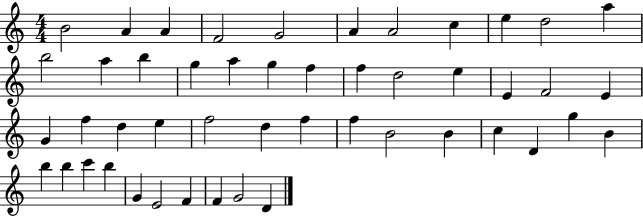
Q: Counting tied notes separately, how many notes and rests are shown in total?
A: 48